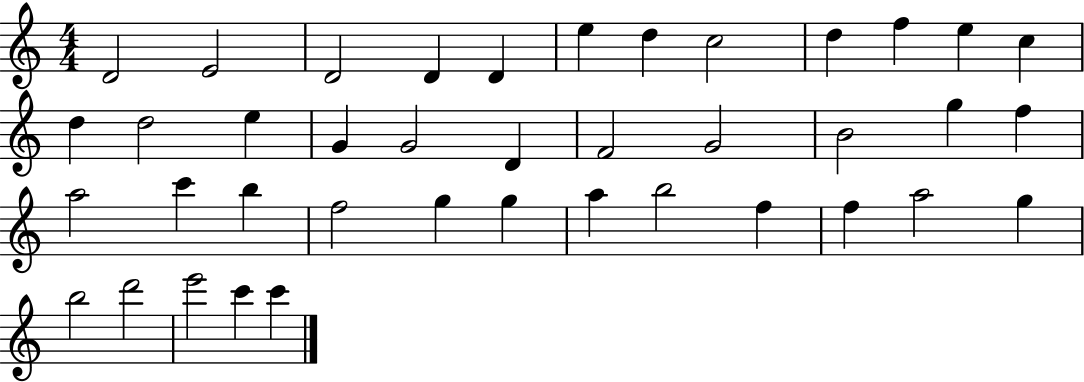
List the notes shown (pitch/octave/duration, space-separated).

D4/h E4/h D4/h D4/q D4/q E5/q D5/q C5/h D5/q F5/q E5/q C5/q D5/q D5/h E5/q G4/q G4/h D4/q F4/h G4/h B4/h G5/q F5/q A5/h C6/q B5/q F5/h G5/q G5/q A5/q B5/h F5/q F5/q A5/h G5/q B5/h D6/h E6/h C6/q C6/q